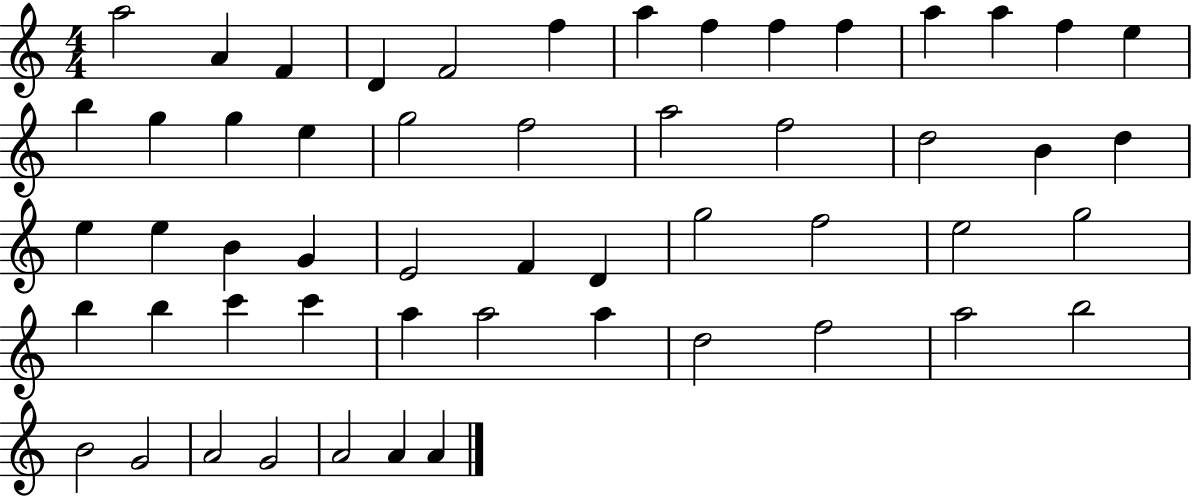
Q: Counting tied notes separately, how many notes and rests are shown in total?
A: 54